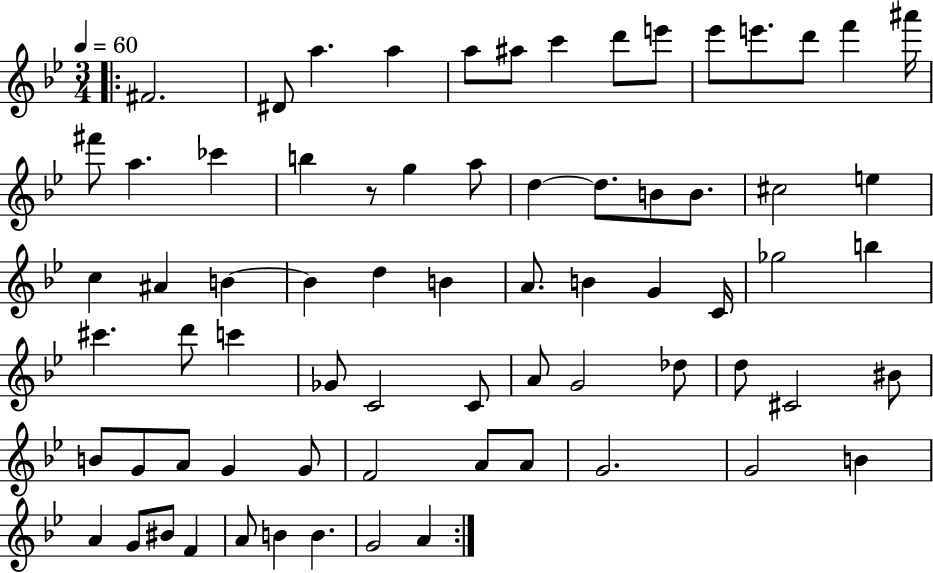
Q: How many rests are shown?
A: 1